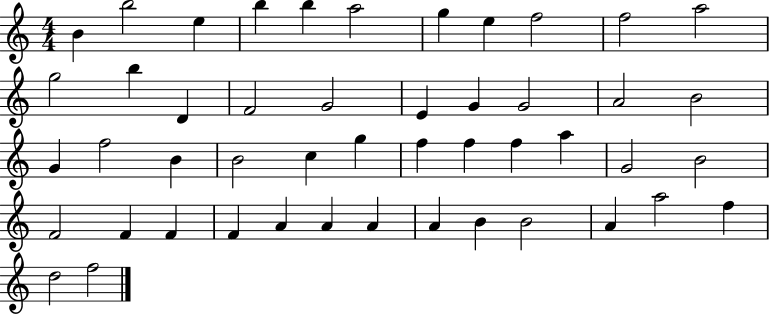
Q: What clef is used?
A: treble